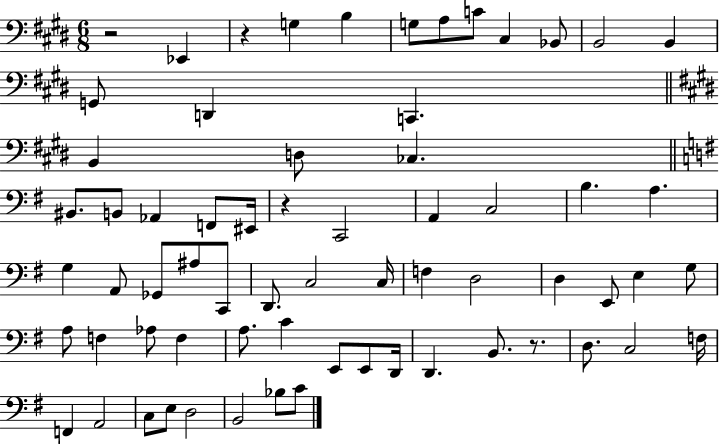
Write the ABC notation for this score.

X:1
T:
M:6/8
L:1/8
K:E clef=bass
z4 _E,,2 | z2 =G,2 B,2 | =G, A, =C ^C,2 _B,, | B,,4 B,,2 |
=G,, =D,,2 =C,,3 ||
K:E clef=bass
B,,2 =D, _C,3 ||
K:G clef=bass
^B,,3/2 =B,, _A,,2 =F,, ^E,,/2 | z2 C,,4 | A,,2 C,4 | B,3 A,3 |
G,2 A,, _G,, ^A, C,, | D,,3/2 C,4 C,/2 | =F,2 D,4 | D,2 E,, E,2 G, |
A, =F,2 _A, =F,2 | A,3/2 C2 E,, E,, D,,/2 | D,,3 B,,3/2 z3/2 | D,3/2 C,4 =F,/2 |
=F,,2 A,,4 | C, E, D,4 | B,,4 _B, C |]